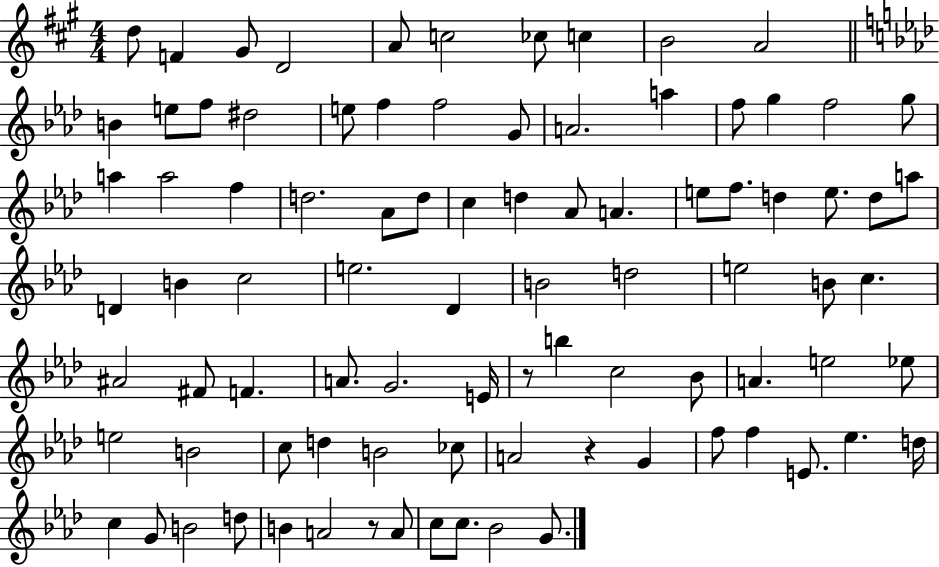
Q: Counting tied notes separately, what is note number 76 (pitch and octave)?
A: C5